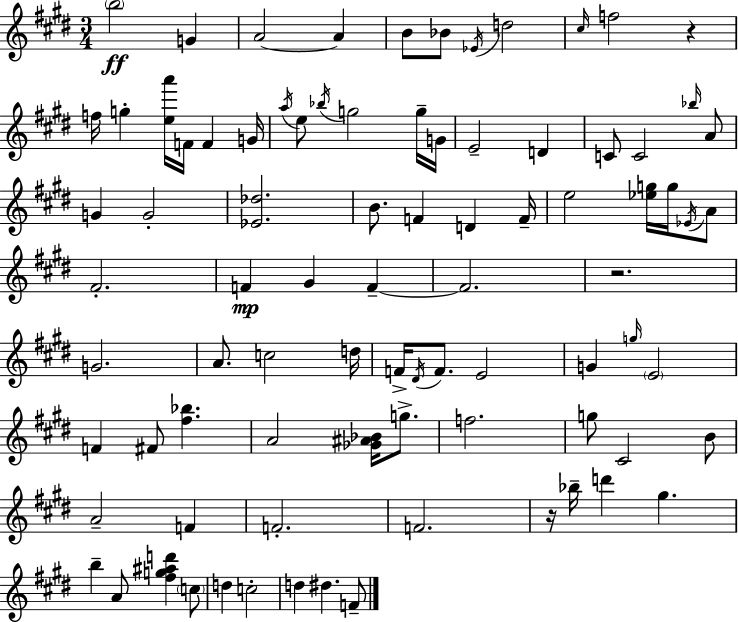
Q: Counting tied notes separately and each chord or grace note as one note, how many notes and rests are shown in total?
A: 85